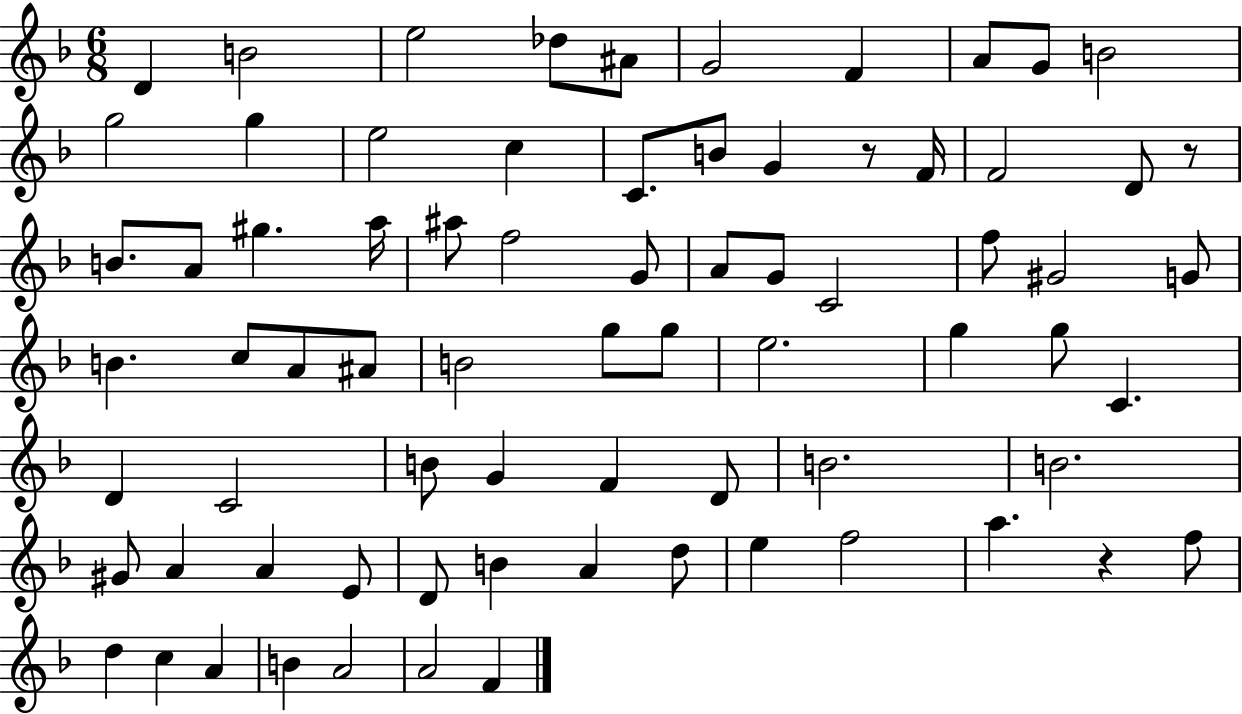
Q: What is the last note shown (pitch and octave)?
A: F4